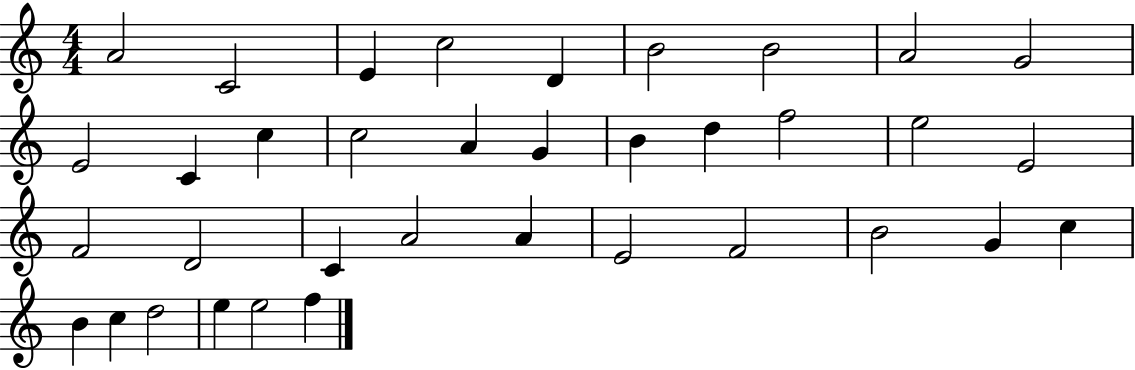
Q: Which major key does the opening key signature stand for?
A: C major